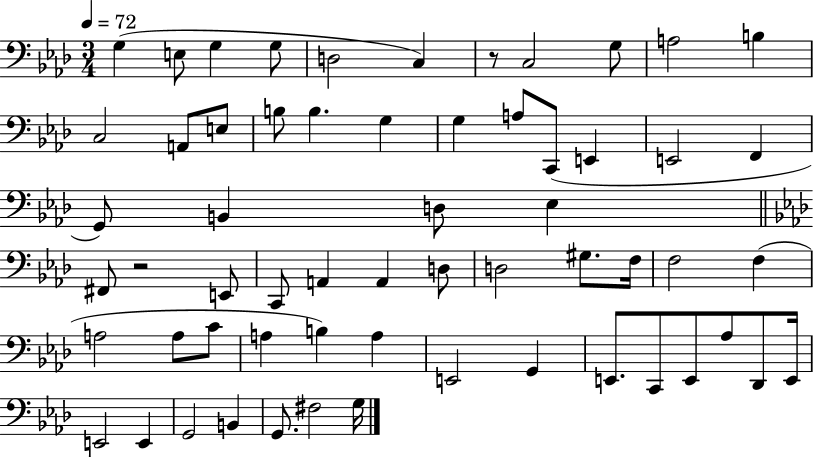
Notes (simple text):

G3/q E3/e G3/q G3/e D3/h C3/q R/e C3/h G3/e A3/h B3/q C3/h A2/e E3/e B3/e B3/q. G3/q G3/q A3/e C2/e E2/q E2/h F2/q G2/e B2/q D3/e Eb3/q F#2/e R/h E2/e C2/e A2/q A2/q D3/e D3/h G#3/e. F3/s F3/h F3/q A3/h A3/e C4/e A3/q B3/q A3/q E2/h G2/q E2/e. C2/e E2/e Ab3/e Db2/e E2/s E2/h E2/q G2/h B2/q G2/e. F#3/h G3/s